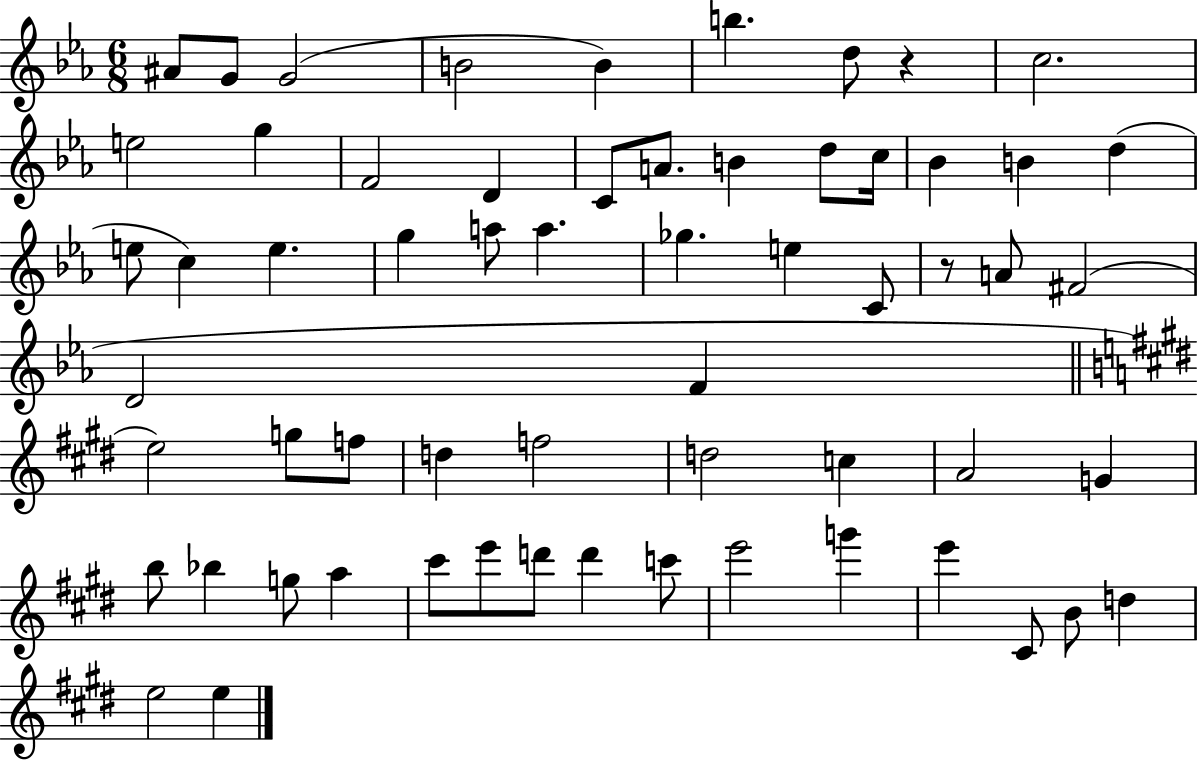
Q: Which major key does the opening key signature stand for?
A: Eb major